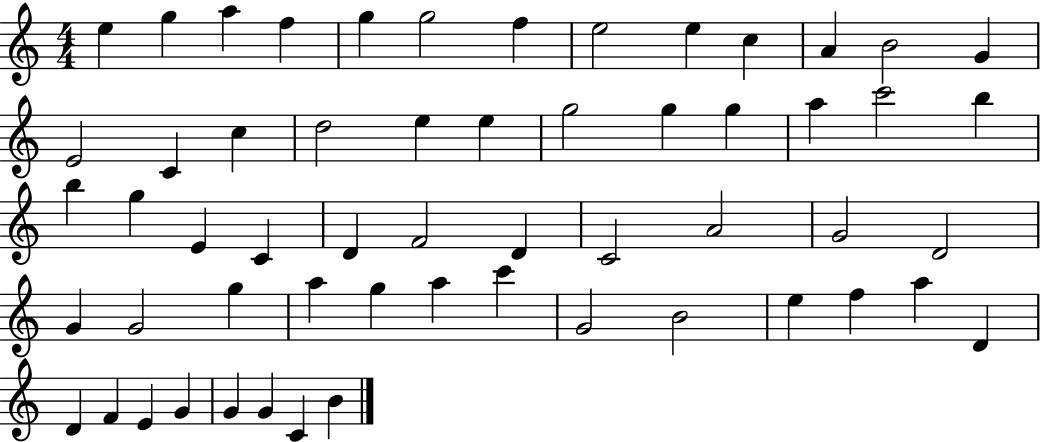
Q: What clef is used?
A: treble